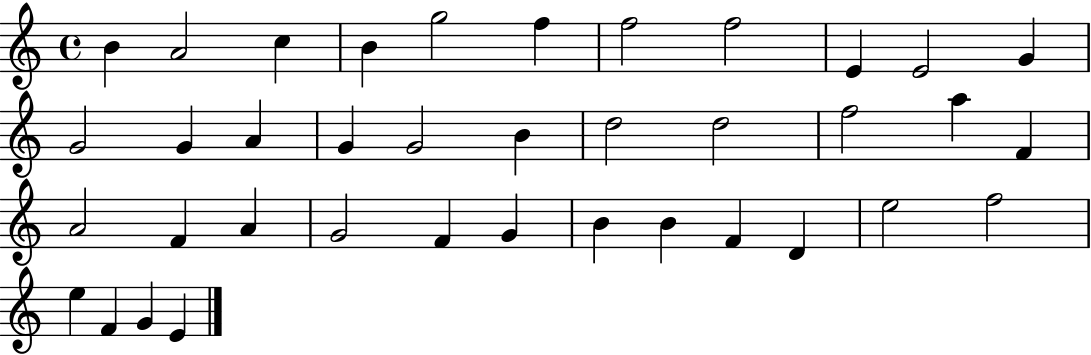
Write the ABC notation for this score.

X:1
T:
M:C
L:1/8
K:C
B2 A4 c2 | B2 g4 f2 | f4 f4 | E2 E4 G2 |
G4 G2 A2 | G2 G4 B2 | d4 d4 | f4 a2 F2 |
A4 F2 A2 | G4 F2 G2 | B2 B2 F2 D2 | e4 f4 |
e2 F2 G2 E2 |]